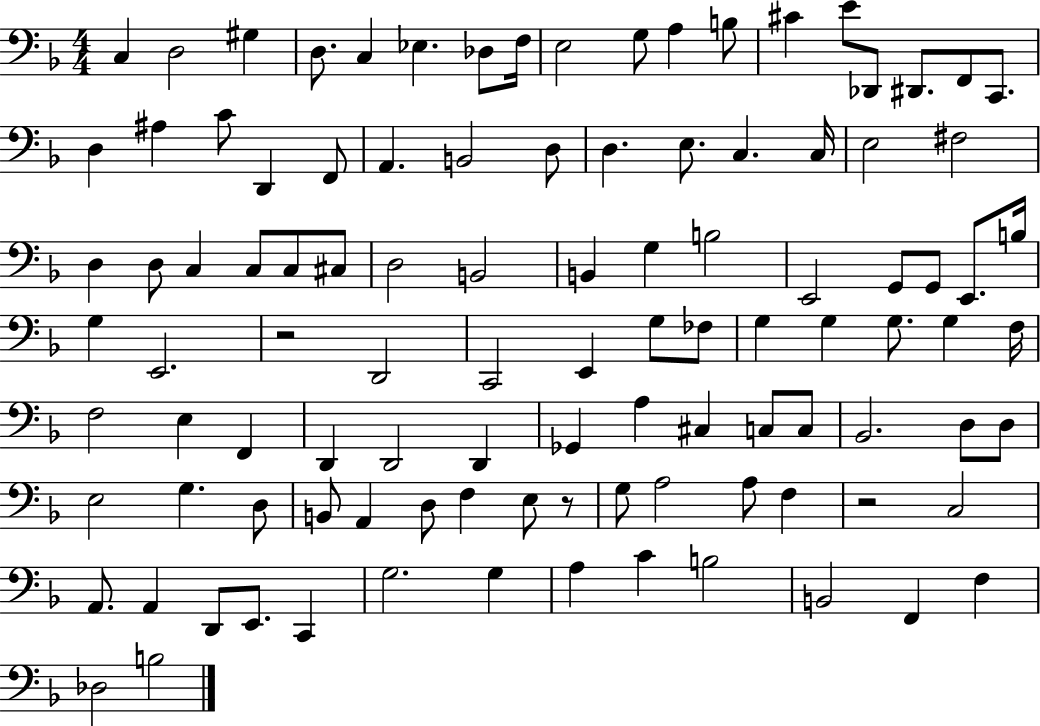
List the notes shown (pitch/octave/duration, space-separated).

C3/q D3/h G#3/q D3/e. C3/q Eb3/q. Db3/e F3/s E3/h G3/e A3/q B3/e C#4/q E4/e Db2/e D#2/e. F2/e C2/e. D3/q A#3/q C4/e D2/q F2/e A2/q. B2/h D3/e D3/q. E3/e. C3/q. C3/s E3/h F#3/h D3/q D3/e C3/q C3/e C3/e C#3/e D3/h B2/h B2/q G3/q B3/h E2/h G2/e G2/e E2/e. B3/s G3/q E2/h. R/h D2/h C2/h E2/q G3/e Fb3/e G3/q G3/q G3/e. G3/q F3/s F3/h E3/q F2/q D2/q D2/h D2/q Gb2/q A3/q C#3/q C3/e C3/e Bb2/h. D3/e D3/e E3/h G3/q. D3/e B2/e A2/q D3/e F3/q E3/e R/e G3/e A3/h A3/e F3/q R/h C3/h A2/e. A2/q D2/e E2/e. C2/q G3/h. G3/q A3/q C4/q B3/h B2/h F2/q F3/q Db3/h B3/h